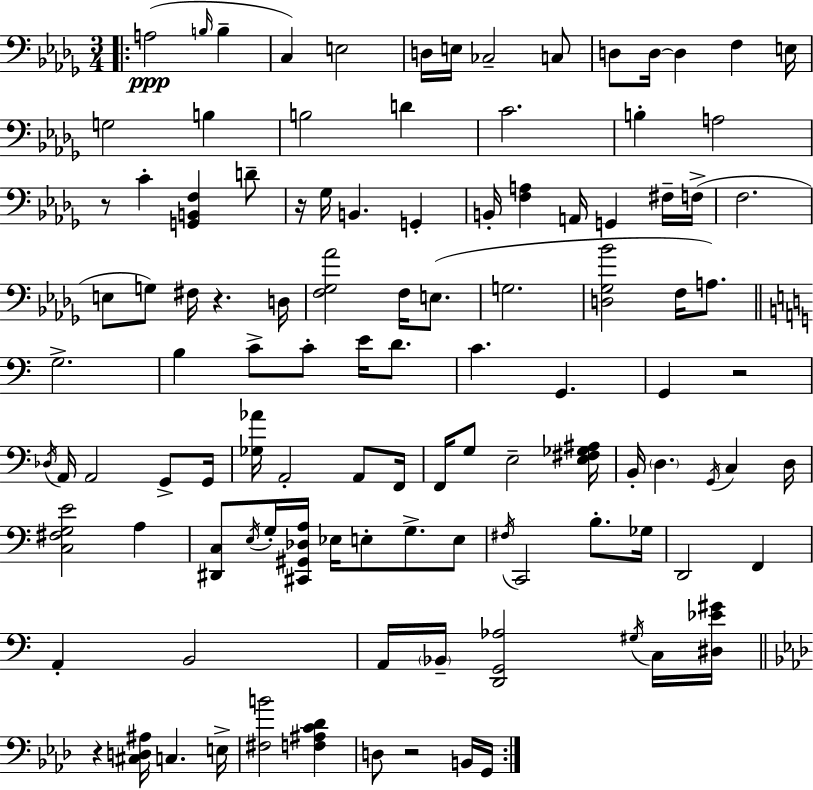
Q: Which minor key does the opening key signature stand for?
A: Bb minor